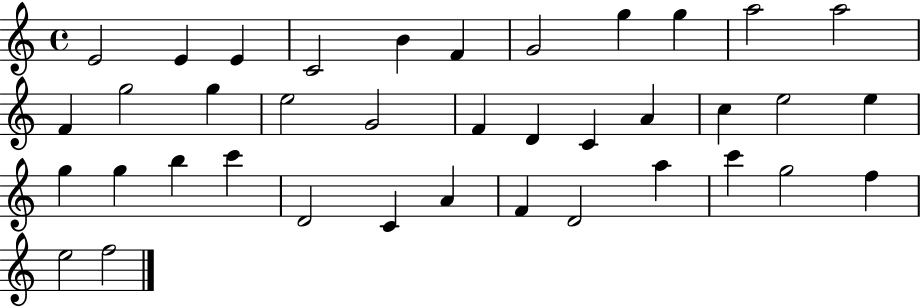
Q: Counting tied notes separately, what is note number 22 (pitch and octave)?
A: E5